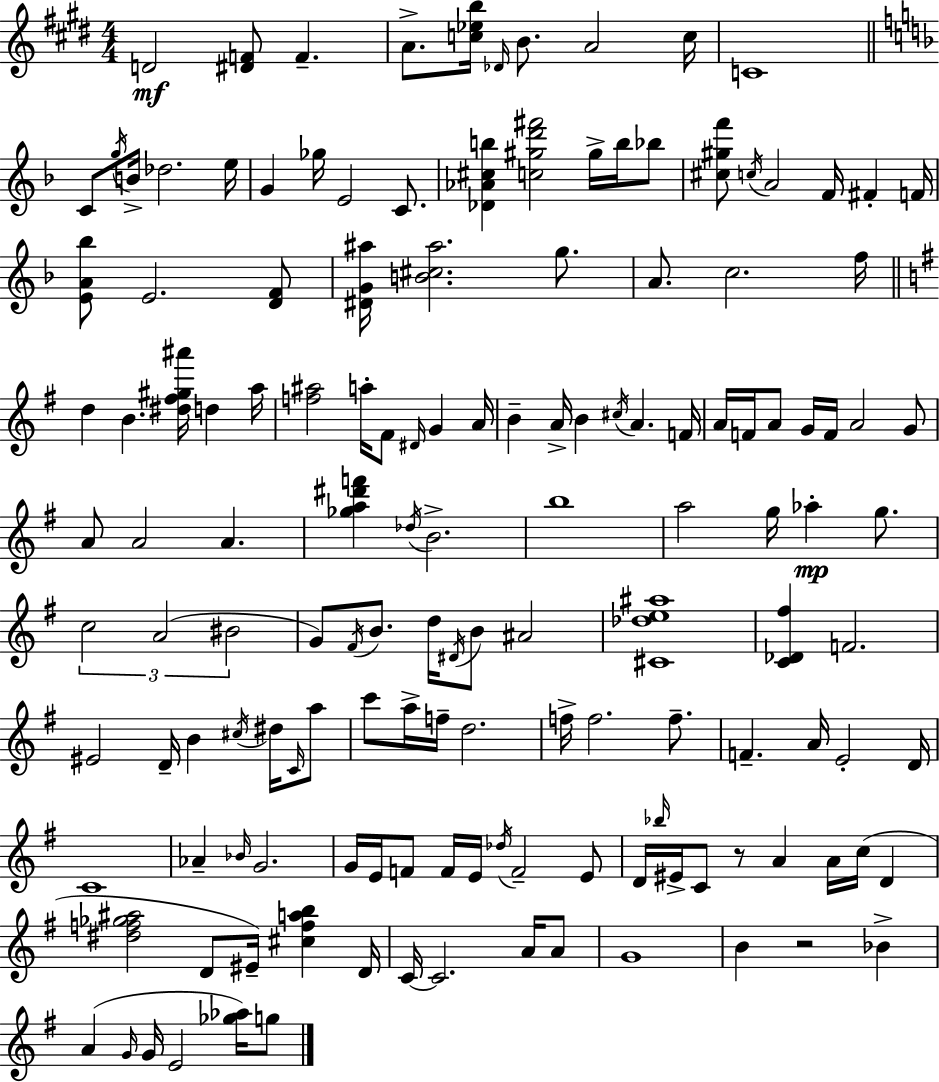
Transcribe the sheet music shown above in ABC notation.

X:1
T:
M:4/4
L:1/8
K:E
!mf!=D4 [^D=F] !tenuto!=F3 | !accent!A3/2 [=c_eb]/2 {_D/2} B3/2 A4 =c/2 | =C8 ||
K:F
C {/g/2} !accent!=B/2 _d6 e/2 | G2 _g/2 E4 C3/2 | [_D_A^c=b]2 [=c^g=d'^f']4 !accent!^g/2 =b/2 _b | [^c^gf'] {/=c/2} A4 F/2 .^F2 =F/2 |
[EAb] E6 [DF] | [^DG^a]/2 [=B^c^a]6 g3/2 | A3/2 c6 f/2 ||
K:Em
d2 B3 [^df^g^a']/2 =d2 =a/2 | [=f^a]4 .=a/2 ^F {^D/2} G2 =A/2 | !tenuto!B2 !accent!A/2 B2 {/^c/2} A3 =F/2 | A/2 =F/2 A G/2 =F/2 A4 G |
A A4 A3 | [_ga^d'=f']2 {/_d/2} !accent!B6 | b8 | a4 g/2 !mp!._a2 g3/2 |
(3c4 (A4 ^B4 | G) {/F/2} B3/2 d/2 {/^D/2} B ^A4 | [^C_de^a]8 | [C_Df]2 =F6 |
^E4 !tenuto!D/2 B2 {/^c/2} ^d/2 {=C/2} a | c' !accent!a/2 !tenuto!=f/2 d6 | !accent!=f/2 =f6 !tenuto!=f3/2 | !tenuto!=F3 A/2 .E4 D/2 |
C8 | !tenuto!_A2 {_B/2} G6 | G/2 E/2 =F =F/2 E/2 {/_d/2} !tenuto!=F4 E | D/2 {_b/2} !accent!^E/2 C z A2 A/2 (c/2 D2 |
[^d=f_g^a]4 =D !tenuto!^E/2) [^c=f=ab]2 =D/2 | C/2- C6 A/2 A | G8 | B2 z4 !accent!_B2 |
(A2 {G/2} G/2 E4 [_g_a]/2) =g |]